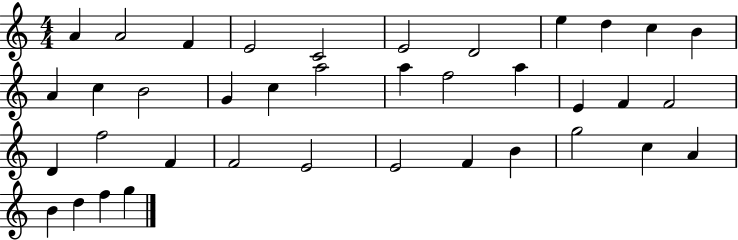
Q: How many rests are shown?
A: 0